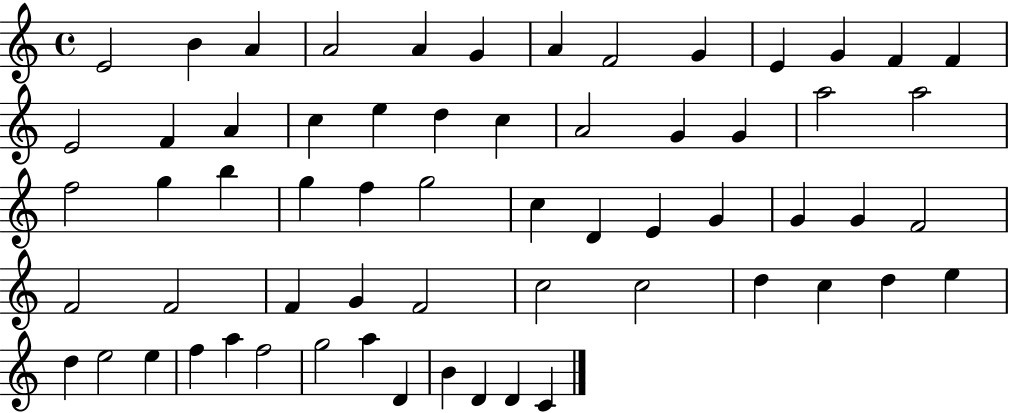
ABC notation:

X:1
T:
M:C
L:1/8
K:C
E4 B2 A2 | A4 A2 G2 | A2 F4 G2 | E2 G2 F2 F2 |
E4 F2 A2 | c2 e2 d2 c2 | A4 G2 G2 | a4 a4 |
f4 g2 b2 | g2 f2 g4 | c2 D2 E2 G2 | G2 G2 F4 |
F4 F4 | F2 G2 F4 | c4 c4 | d2 c2 d2 e2 |
d2 e4 e2 | f2 a2 f4 | g4 a2 D2 | B2 D2 D2 C2 |]